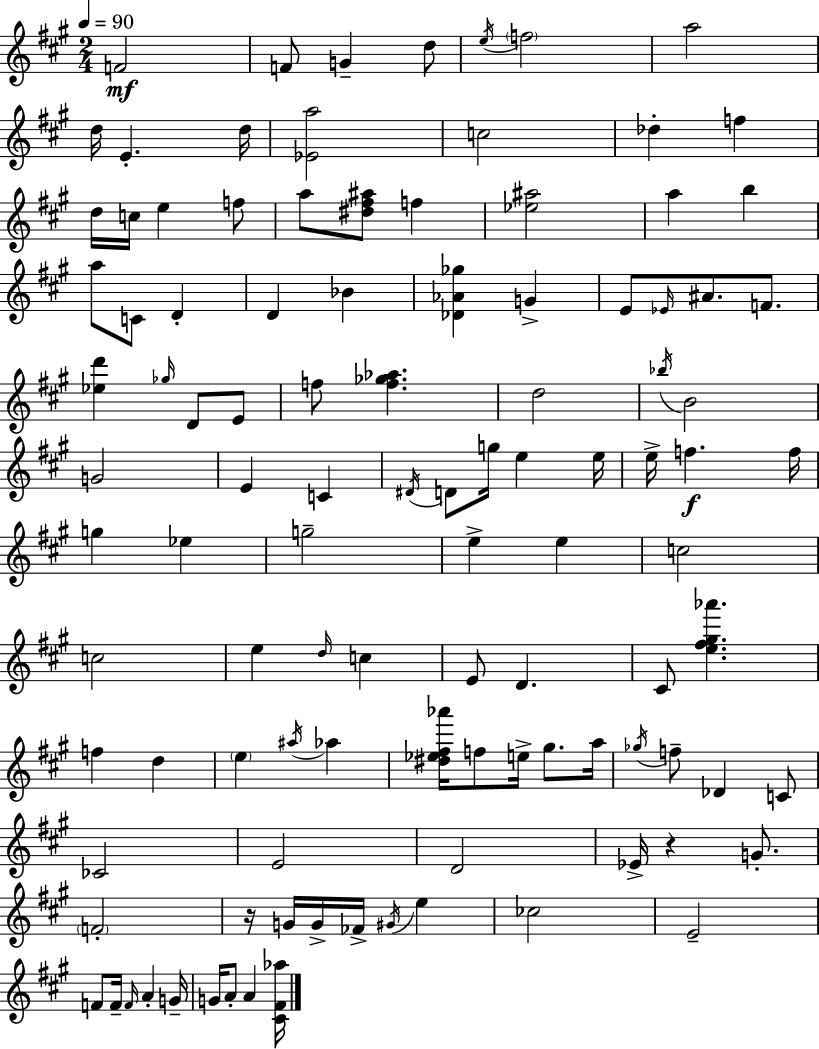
{
  \clef treble
  \numericTimeSignature
  \time 2/4
  \key a \major
  \tempo 4 = 90
  f'2\mf | f'8 g'4-- d''8 | \acciaccatura { e''16 } \parenthesize f''2 | a''2 | \break d''16 e'4.-. d''16 | <ees' a''>2 | c''2 | des''4-. f''4 | \break d''16 c''16 e''4 f''8 | a''8 <dis'' fis'' ais''>8 f''4 | <ees'' ais''>2 | a''4 b''4 | \break a''8 c'8 d'4-. | d'4 bes'4 | <des' aes' ges''>4 g'4-> | e'8 \grace { ees'16 } ais'8. f'8. | \break <ees'' d'''>4 \grace { ges''16 } d'8 e'8 | f''8 <f'' ges'' aes''>4. | d''2 | \acciaccatura { bes''16 } b'2 | \break g'2 | e'4 c'4 | \acciaccatura { dis'16 } d'8 g''16 e''4 e''16 | e''16-> f''4.\f f''16 | \break g''4 ees''4 | g''2-- | e''4-> e''4 | c''2 | \break c''2 | e''4 \grace { d''16 } c''4 | e'8 d'4. | cis'8 <e'' fis'' gis'' aes'''>4. | \break f''4 d''4 | \parenthesize e''4 \acciaccatura { ais''16 } aes''4 | <dis'' ees'' fis'' aes'''>16 f''8 e''16-> gis''8. a''16 | \acciaccatura { ges''16 } f''8-- des'4 c'8 | \break ces'2 | e'2 | d'2 | ees'16-> r4 g'8.-. | \break \parenthesize f'2-. | r16 g'16 g'16-> fes'16-> \acciaccatura { gis'16 } e''4 | ces''2 | e'2-- | \break f'8 f'16-- \grace { f'16 } a'4-. g'16-- | g'16 a'8-. a'4 <cis' fis' aes''>16 | \bar "|."
}